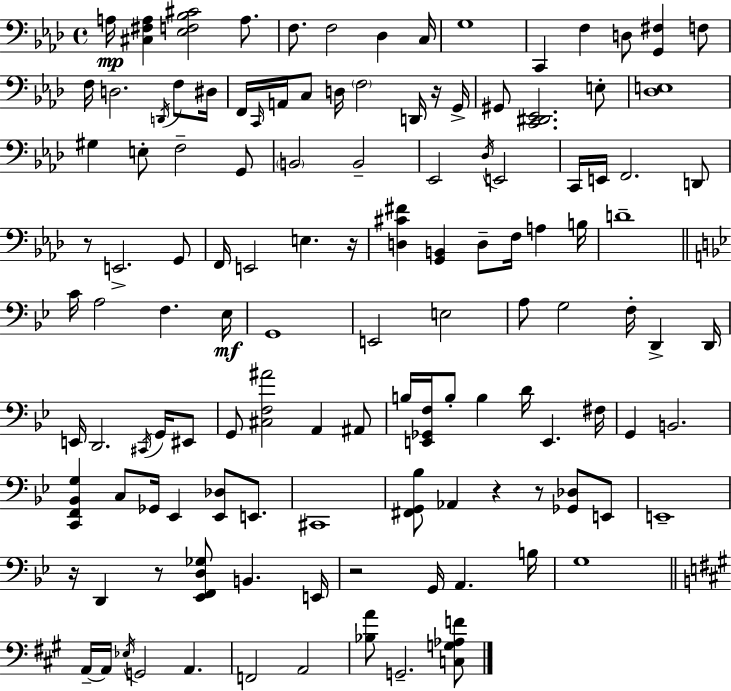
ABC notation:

X:1
T:
M:C
L:1/8
K:Fm clef=bass
!mp!=A,/2 [^C,^F,=A,]2 [E,=F,B,^C]4 =A,3/2 | F,3/2 F,4 D,2 C,/2 | G,8 | C,,2 F,2 =D, [G,,^F,]2 =F, |
F,/2 =D,6 {/=D,,/2} F, ^D,/2 | F,,/2 {C,,/2} =A,,/2 C, =D,/2 F,4 =D,,/2 z/2 !accent!G,,/2 | ^G,, [C,,^D,,E,,]6 .=E, | [D,=E,]8 |
^G,2 .=E, !tenuto!F,4 =G,, | =B,,4 !tenuto!=B,,4 | E,,4 {/D,/2} =E,,4 | C,,/2 =E,,/2 F,,6 =D,, |
z !accent!=E,,6 G,, | F,,/2 =E,,4 =E,3 z/2 | [=D,^C^F]2 [G,,=B,,]2 !tenuto!=D, =F,/2 =A,2 =B,/2 | !tenuto!=D8 ||
K:Gm clef=bass
C/2 A,4 F,3 !mf!E,/2 | G,,8 | =E,,4 =E,4 | A, G,4 .F,/2 !accent!D,,2 D,,/2 |
=E,,/2 D,,6 {/^C,,/2} G,,/2 ^E,, | G,, [^C,F,^A]4 =A,,2 ^A,, | =B,/2 [=E,,_G,,F,]/2 .=B, =B,2 D/2 =E,,3 ^F,/2 | G,,2 =B,,6 |
[C,,F,,B,,G,]2 C, _G,,/2 E,,2 [E,,_D,] =E,,3/2 | ^C,,8 | [^F,,G,,B,] _A,,2 z2 z [_G,,_D,] =E,, | !tenuto!=E,,8 |
z/2 D,,2 z [E,,F,,D,_G,] =B,,3 =E,,/2 | z4 G,,/2 A,,3 =B,/2 | G,8 ||
K:A clef=bass
!tenuto!A,,/2- A,,/2 {/_E,/2} =G,,4 A,,3 | =F,,4 A,,4 | [_B,A] !tenuto!=G,,6 [=C,=G,_A,=F] |]